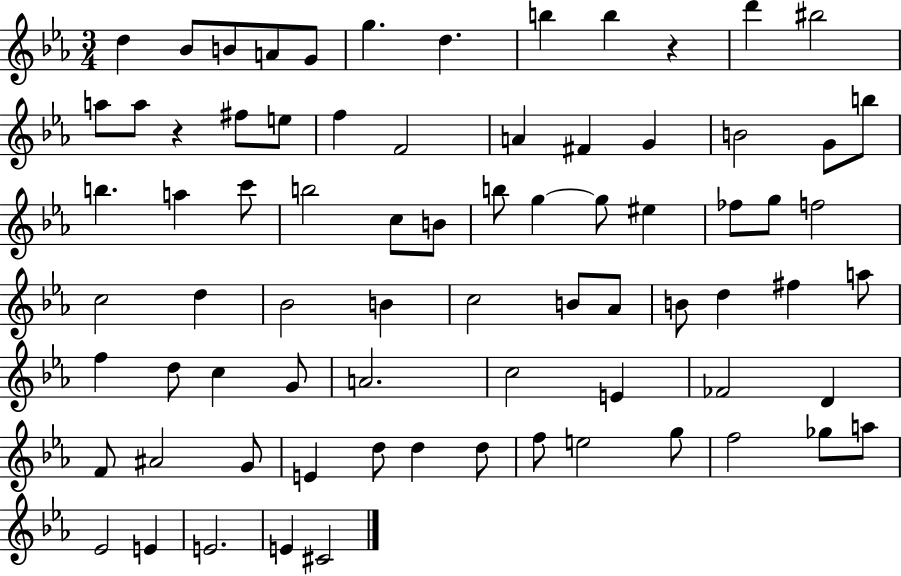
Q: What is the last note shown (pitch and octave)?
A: C#4